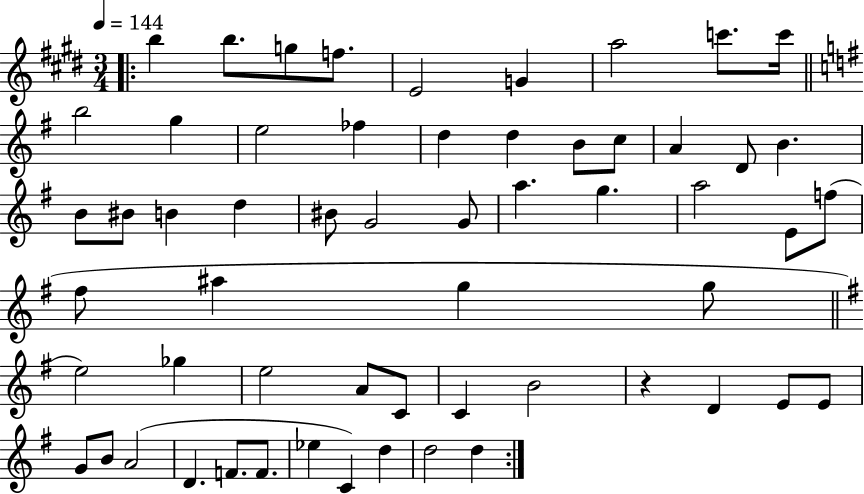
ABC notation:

X:1
T:
M:3/4
L:1/8
Q:1/4=144
K:E
|: b2 b3/2 =g =f3/2 | E4 =G2 | a4 =c'3/2 =c'/2 ||
K:Em
b4 g2 | e4 _f2 | d2 d2 B c | A2 D B3 |
B ^B =B2 d2 | ^B G4 G | a3 g3 | a4 E (=f |
f ^a2 g2 g ||
K:G
e4) _g2 | e4 A C | C2 B4 | z2 D2 E E |
G B (A4 | D3 =F3/2 =F3/2 | _e2 C2) d2 | d4 d2 :|